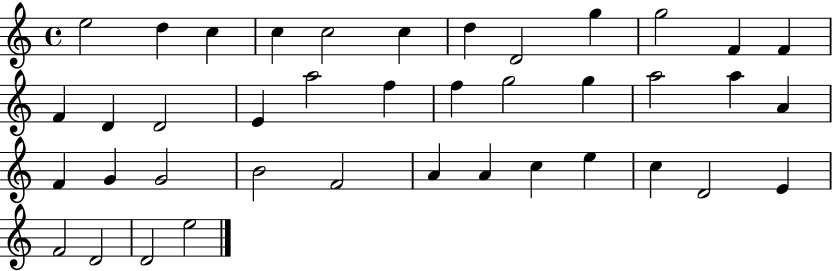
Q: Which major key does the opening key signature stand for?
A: C major